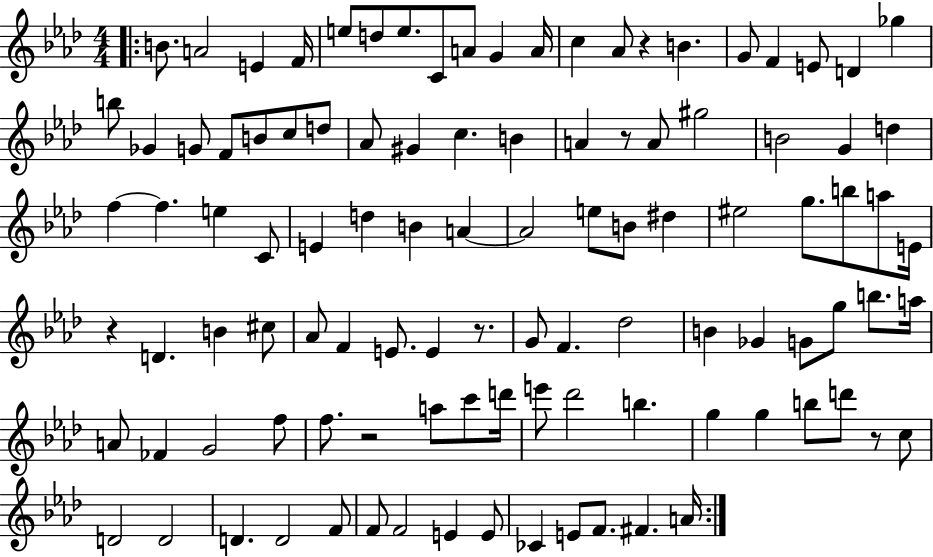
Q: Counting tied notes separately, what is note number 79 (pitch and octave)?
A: Db6